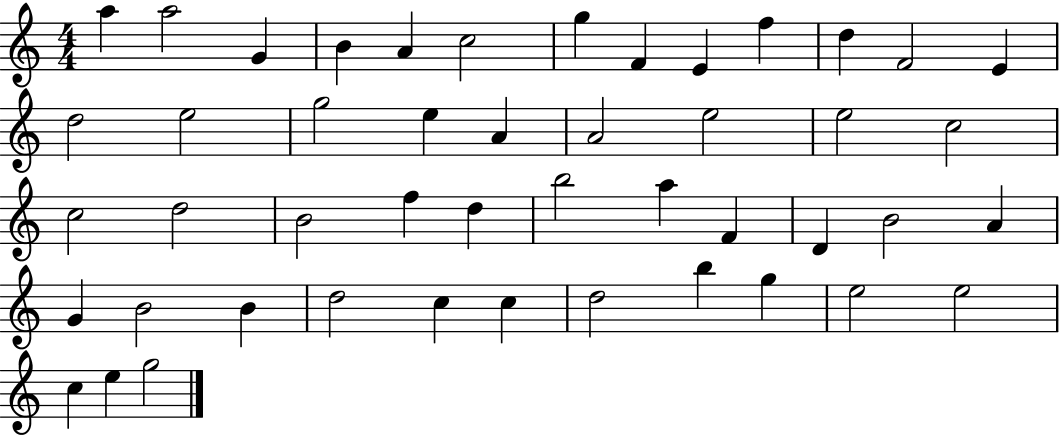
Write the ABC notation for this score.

X:1
T:
M:4/4
L:1/8
K:C
a2 a4 G2 | B2 A2 c4 | g2 F2 E2 f2 | d2 F4 E2 |
d4 e4 | g4 e2 A2 | A4 e4 | e4 c4 |
c4 d4 | B4 f2 d2 | b4 a2 F2 | D2 B4 A2 |
G2 B4 B2 | d4 c2 c2 | d4 b2 g2 | e4 e4 |
c2 e2 g4 |]